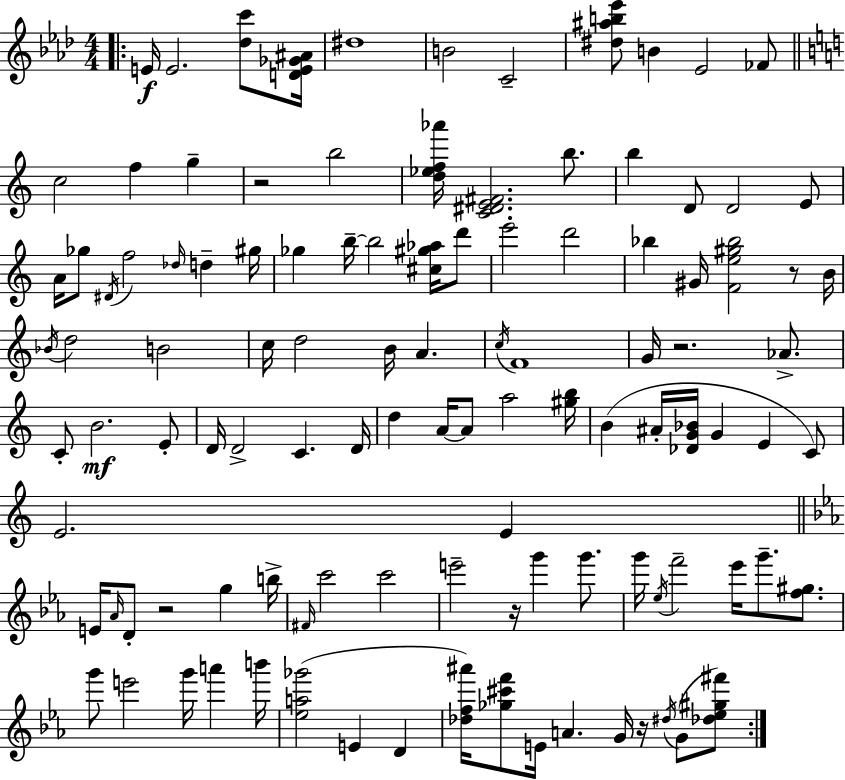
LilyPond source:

{
  \clef treble
  \numericTimeSignature
  \time 4/4
  \key f \minor
  \repeat volta 2 { \bar ".|:" e'16\f e'2. <des'' c'''>8 <d' e' ges' ais'>16 | dis''1 | b'2 c'2-- | <dis'' ais'' b'' ees'''>8 b'4 ees'2 fes'8 | \break \bar "||" \break \key c \major c''2 f''4 g''4-- | r2 b''2 | <d'' ees'' f'' aes'''>16 <c' dis' e' fis'>2. b''8. | b''4 d'8 d'2 e'8 | \break a'16 ges''8 \acciaccatura { dis'16 } f''2 \grace { des''16 } d''4-- gis''16 | ges''4 b''16--~ b''2 <cis'' gis'' aes''>16 d'''8 | e'''2 d'''2 | bes''4 gis'16 <f' e'' gis'' bes''>2 r8 b'16 | \break \acciaccatura { bes'16 } d''2 b'2 | c''16 d''2 b'16 a'4. | \acciaccatura { c''16 } f'1 | g'16 r2. aes'8.-> | \break c'8-. b'2.\mf e'8-. | d'16 d'2-> c'4. d'16 | d''4 a'16~ a'8 a''2 <gis'' b''>16 | b'4( ais'16-. <des' g' bes'>16 g'4 e'4 c'8) | \break e'2. e'4 | \bar "||" \break \key c \minor e'16 \grace { aes'16 } d'8-. r2 g''4 b''16-> | \grace { fis'16 } c'''2 c'''2 | e'''2-- r16 g'''4 g'''8. | g'''16 \acciaccatura { ees''16 } f'''2-- ees'''16 g'''8.-- <f'' gis''>8. | \break g'''8 e'''2 g'''16 a'''4 b'''16 | <ees'' a'' ges'''>2( e'4 d'4 | <des'' f'' ais'''>16) <ges'' cis''' f'''>8 e'16 a'4. g'16 r16 \acciaccatura { dis''16 }( g'8 <des'' ees'' gis'' fis'''>8) | }
}